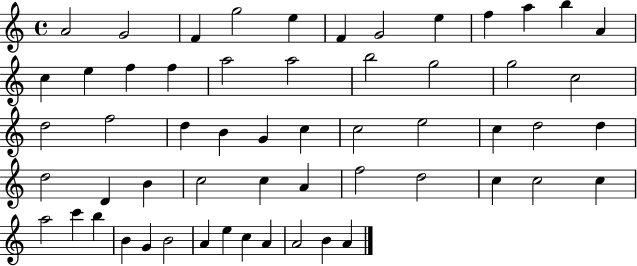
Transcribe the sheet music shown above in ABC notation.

X:1
T:
M:C
L:1/8
K:C
A4 G4 | F2 g4 e2 | F2 G4 e2 | f2 a2 b2 A2 |
c2 e2 f2 f2 | a4 a4 | b4 g4 | g4 c4 |
d4 f4 | d2 B2 G2 c2 | c4 e4 | c2 d4 d2 |
d4 D2 B2 | c4 c2 A2 | f4 d4 | c2 c4 c2 |
a4 c'2 b2 | B2 G2 B4 | A2 e2 c2 A2 | A4 B2 A2 |]